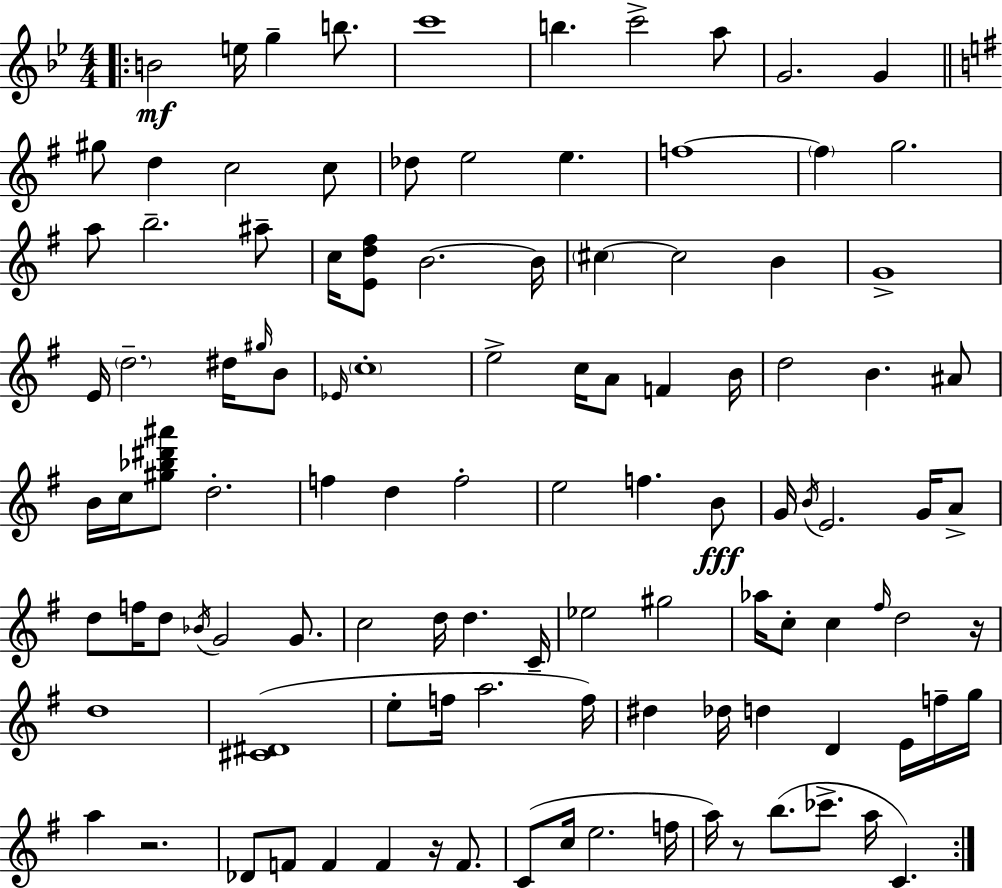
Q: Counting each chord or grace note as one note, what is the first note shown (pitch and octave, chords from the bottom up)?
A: B4